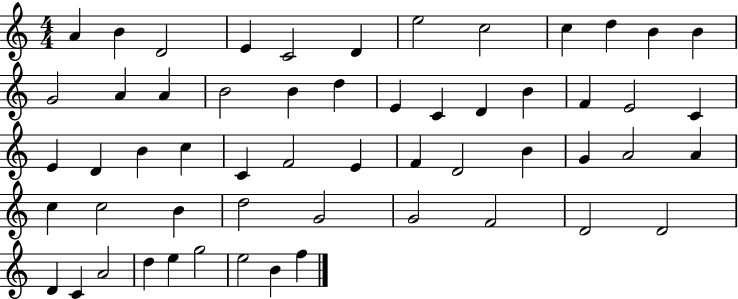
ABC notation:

X:1
T:
M:4/4
L:1/8
K:C
A2 B2 D4 | E2 C4 D2 | e4 c4 | c2 d2 B2 B2 |
G4 A2 A2 | B4 B2 d2 | E2 C2 D2 B2 | F2 E4 C2 |
E2 D2 B2 c2 | C2 F4 E2 | F2 D4 B2 | G2 A4 A2 |
c2 c4 B2 | d4 G4 | G4 F4 | D4 D4 |
D2 C2 A4 | d2 e2 g4 | e4 B2 f2 |]